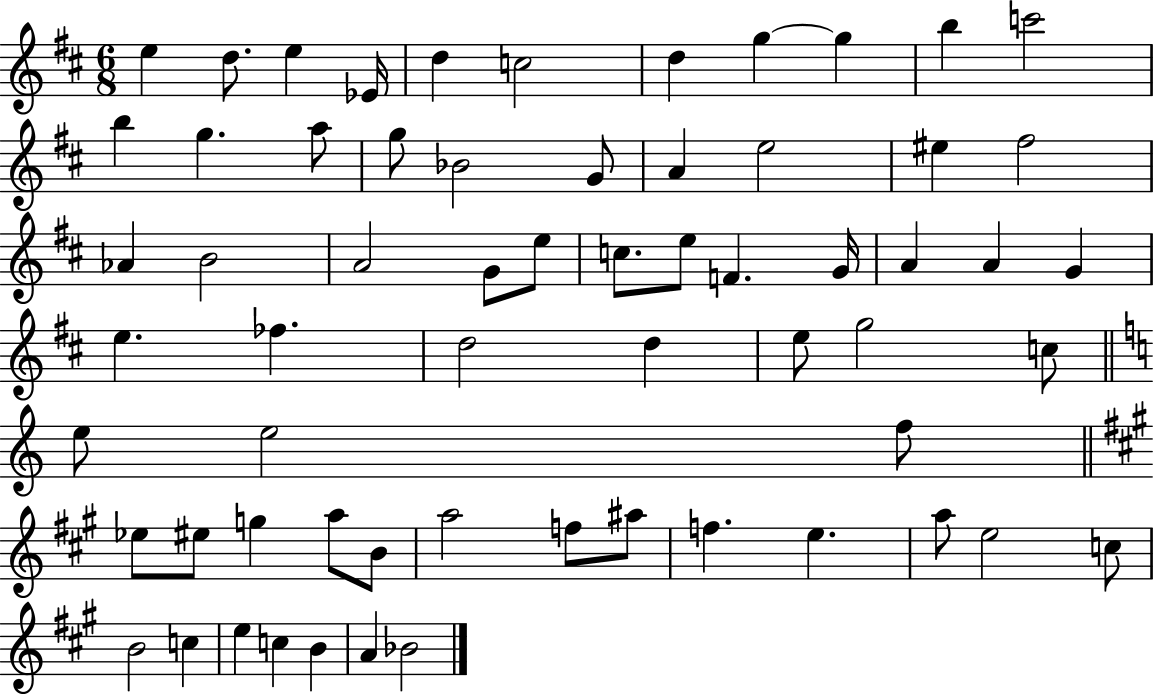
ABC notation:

X:1
T:
M:6/8
L:1/8
K:D
e2 d3/2 e2 _E/2 | d2 =c4 | d2 g2- g2 | b2 =c'4 |
b2 g3 a | g _B4 G | A2 e4 | ^e2 f4 |
_A2 B4 | A4 G e | =c3/2 e =F3 G/2 | A2 A2 G2 |
e3 _f3 | d4 d2 | e g4 =c ||
K:C
e e4 f ||
K:A
_e ^e =g2 a B | a4 =f ^a | =f3 e3 | a e4 =c |
B4 =c2 | e2 =c2 B2 | A2 _B4 |]